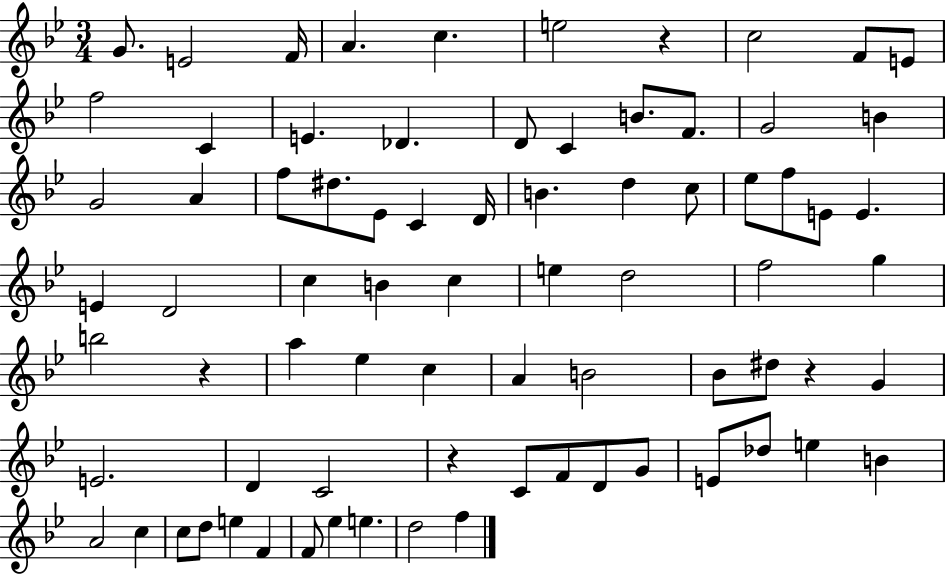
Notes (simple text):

G4/e. E4/h F4/s A4/q. C5/q. E5/h R/q C5/h F4/e E4/e F5/h C4/q E4/q. Db4/q. D4/e C4/q B4/e. F4/e. G4/h B4/q G4/h A4/q F5/e D#5/e. Eb4/e C4/q D4/s B4/q. D5/q C5/e Eb5/e F5/e E4/e E4/q. E4/q D4/h C5/q B4/q C5/q E5/q D5/h F5/h G5/q B5/h R/q A5/q Eb5/q C5/q A4/q B4/h Bb4/e D#5/e R/q G4/q E4/h. D4/q C4/h R/q C4/e F4/e D4/e G4/e E4/e Db5/e E5/q B4/q A4/h C5/q C5/e D5/e E5/q F4/q F4/e Eb5/q E5/q. D5/h F5/q